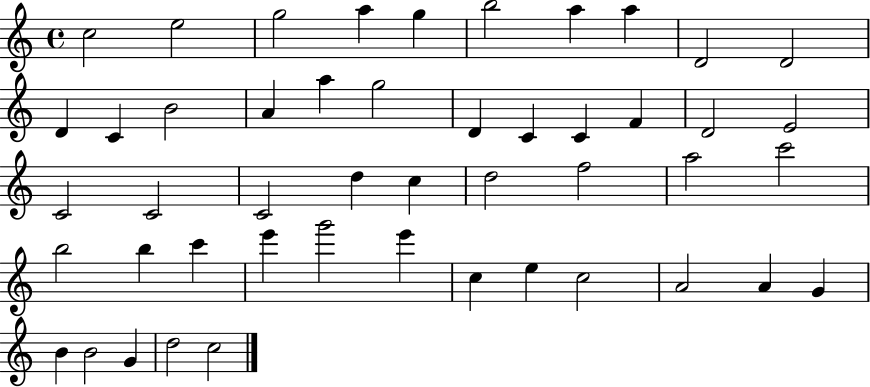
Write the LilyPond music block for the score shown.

{
  \clef treble
  \time 4/4
  \defaultTimeSignature
  \key c \major
  c''2 e''2 | g''2 a''4 g''4 | b''2 a''4 a''4 | d'2 d'2 | \break d'4 c'4 b'2 | a'4 a''4 g''2 | d'4 c'4 c'4 f'4 | d'2 e'2 | \break c'2 c'2 | c'2 d''4 c''4 | d''2 f''2 | a''2 c'''2 | \break b''2 b''4 c'''4 | e'''4 g'''2 e'''4 | c''4 e''4 c''2 | a'2 a'4 g'4 | \break b'4 b'2 g'4 | d''2 c''2 | \bar "|."
}